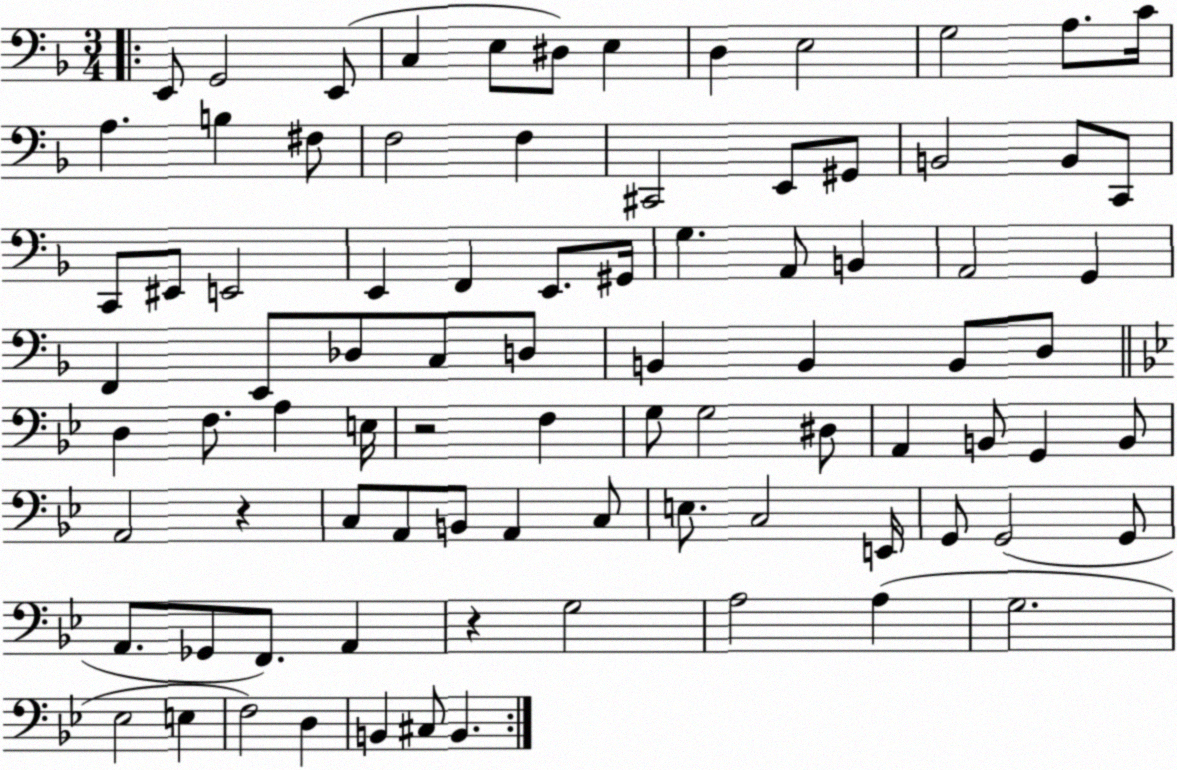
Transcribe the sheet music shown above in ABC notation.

X:1
T:
M:3/4
L:1/8
K:F clef=bass
|: E,, G,,4 (E,, | C,2 E, ^D,) E,2 | D,2 E,4 | G,4 A,3/2 C/2 |
A,3 =B,2 ^F, | F,4 F,2 | ^C,,4 E,, ^G,, | =B,,4 =B,, C,, |
C,, ^E,, =E,,4 | E,,2 F,,2 E,,3/2 ^G,,/2 | G,3 A,, =B,,2 | A,,4 G,,2 |
F,,2 E,, _D, C, =D, | =B,,2 =B,,2 =B,, D, ||
K:Gm clef=bass
D,2 F,3/2 A,2 =E,/2 | z4 F,2 | G, G,4 ^D, | A,,2 =B,, G,,2 =B,, |
A,,4 z2 | C, A,, =B,, A,,2 C, | =E,3/2 C,4 =E,,/2 | G,, (G,,4 G,, |
A,,3/2 _G,, F,,3/2) A,,2 | z2 G,4 | A,4 (A,2 | G,6 |
E,4 =E,2 | F,4) D,2 | =B,,2 ^C, =B,,3 :|